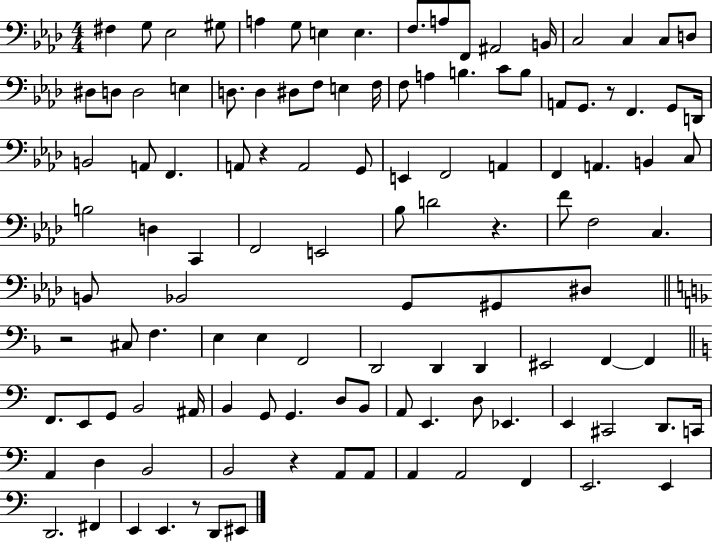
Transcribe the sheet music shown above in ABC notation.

X:1
T:
M:4/4
L:1/8
K:Ab clef=bass
^F,2 G, E,4 ^G, | =A,2 G, =E,2 =E,3 | F,3/2 =A, F,, ^A,,4 =B,,/2 | C,4 C,2 C, =D, |
^D, =D, =D,4 =E,2 | =D,3/2 =D,2 ^D, F, =E,2 F,/2 | F, =A,2 =B,3 C =B, | =A,, G,,3/2 z F,,3 G,, =D,,/2 |
=B,,4 =A,, F,,3 | =A,, z2 =A,,4 G,, | =E,,2 F,,4 =A,,2 | F,,2 =A,,3 =B,,2 C, |
=B,4 =D,2 C,,2 | F,,4 =E,,4 | B, =D4 z3 | F F,4 C,3 |
=B,, _B,,4 G,, ^G,, ^D, ||
K:Dm clef=bass
z4 ^C, F,3 | E,2 E,2 F,,4 | D,,4 D,,2 D,,2 | ^E,,4 F,,2- F,,2 ||
K:C clef=bass
F,,3/2 E,, G,, B,,4 ^A,,/2 | B,,2 G,, G,,3 D, B,, | A,, E,,3 D, _E,,3 | E,,2 ^C,,4 D,,3/2 =C,,/2 |
A,,2 D,2 B,,4 | B,,4 z2 A,, A,, | A,,2 A,,4 F,,2 | E,,6 E,,2 |
D,,6 ^F,,2 | E,,2 E,,3 z D,, ^E,, |]